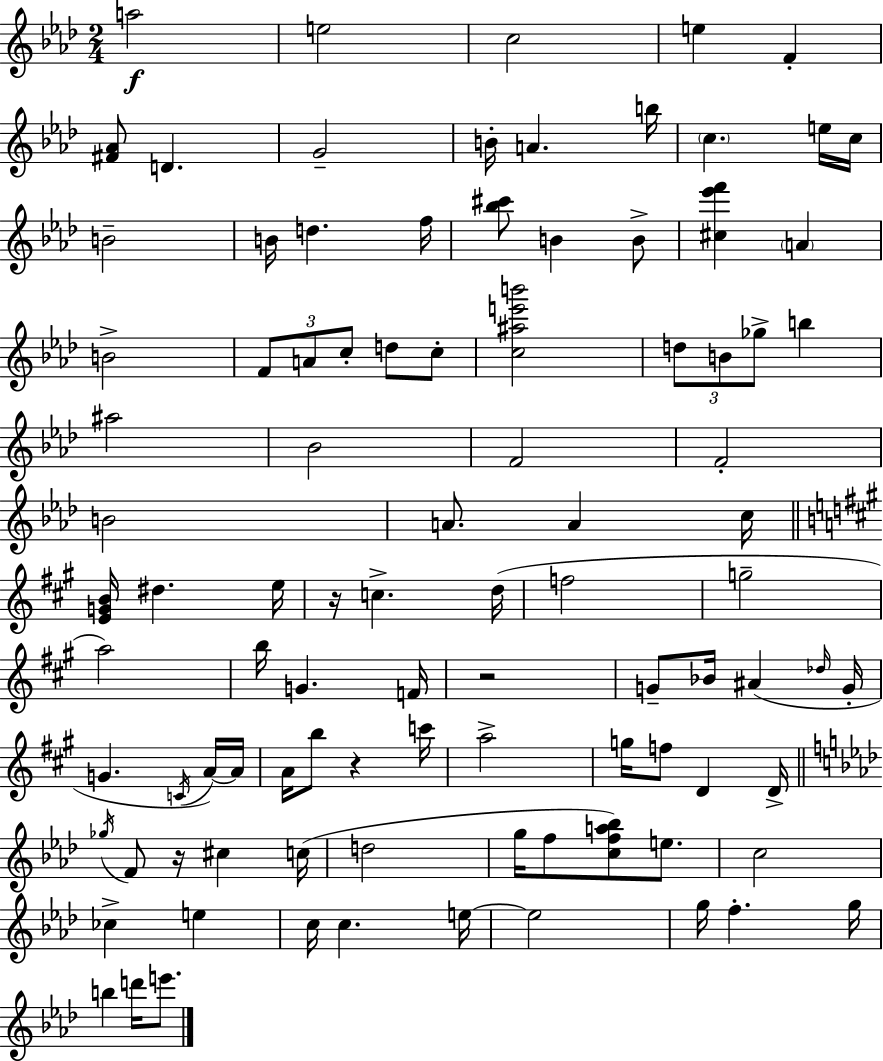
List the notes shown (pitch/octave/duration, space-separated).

A5/h E5/h C5/h E5/q F4/q [F#4,Ab4]/e D4/q. G4/h B4/s A4/q. B5/s C5/q. E5/s C5/s B4/h B4/s D5/q. F5/s [Bb5,C#6]/e B4/q B4/e [C#5,Eb6,F6]/q A4/q B4/h 3(F4/e A4/e C5/e) D5/e C5/e [C5,A#5,E6,B6]/h 3(D5/e B4/e Gb5/e) B5/q A#5/h Bb4/h F4/h F4/h B4/h A4/e. A4/q C5/s [E4,G4,B4]/s D#5/q. E5/s R/s C5/q. D5/s F5/h G5/h A5/h B5/s G4/q. F4/s R/h G4/e Bb4/s A#4/q {Db5/s} G4/s G4/q. {C4/s} A4/s A4/s A4/s B5/e R/q C6/s A5/h G5/s F5/e D4/q D4/s {Gb5/s} F4/e R/s C#5/q C5/s D5/h G5/s F5/e [C5,F5,A5,Bb5]/e E5/e. C5/h Cb5/q E5/q C5/s C5/q. E5/s E5/h G5/s F5/q. G5/s B5/q D6/s E6/e.